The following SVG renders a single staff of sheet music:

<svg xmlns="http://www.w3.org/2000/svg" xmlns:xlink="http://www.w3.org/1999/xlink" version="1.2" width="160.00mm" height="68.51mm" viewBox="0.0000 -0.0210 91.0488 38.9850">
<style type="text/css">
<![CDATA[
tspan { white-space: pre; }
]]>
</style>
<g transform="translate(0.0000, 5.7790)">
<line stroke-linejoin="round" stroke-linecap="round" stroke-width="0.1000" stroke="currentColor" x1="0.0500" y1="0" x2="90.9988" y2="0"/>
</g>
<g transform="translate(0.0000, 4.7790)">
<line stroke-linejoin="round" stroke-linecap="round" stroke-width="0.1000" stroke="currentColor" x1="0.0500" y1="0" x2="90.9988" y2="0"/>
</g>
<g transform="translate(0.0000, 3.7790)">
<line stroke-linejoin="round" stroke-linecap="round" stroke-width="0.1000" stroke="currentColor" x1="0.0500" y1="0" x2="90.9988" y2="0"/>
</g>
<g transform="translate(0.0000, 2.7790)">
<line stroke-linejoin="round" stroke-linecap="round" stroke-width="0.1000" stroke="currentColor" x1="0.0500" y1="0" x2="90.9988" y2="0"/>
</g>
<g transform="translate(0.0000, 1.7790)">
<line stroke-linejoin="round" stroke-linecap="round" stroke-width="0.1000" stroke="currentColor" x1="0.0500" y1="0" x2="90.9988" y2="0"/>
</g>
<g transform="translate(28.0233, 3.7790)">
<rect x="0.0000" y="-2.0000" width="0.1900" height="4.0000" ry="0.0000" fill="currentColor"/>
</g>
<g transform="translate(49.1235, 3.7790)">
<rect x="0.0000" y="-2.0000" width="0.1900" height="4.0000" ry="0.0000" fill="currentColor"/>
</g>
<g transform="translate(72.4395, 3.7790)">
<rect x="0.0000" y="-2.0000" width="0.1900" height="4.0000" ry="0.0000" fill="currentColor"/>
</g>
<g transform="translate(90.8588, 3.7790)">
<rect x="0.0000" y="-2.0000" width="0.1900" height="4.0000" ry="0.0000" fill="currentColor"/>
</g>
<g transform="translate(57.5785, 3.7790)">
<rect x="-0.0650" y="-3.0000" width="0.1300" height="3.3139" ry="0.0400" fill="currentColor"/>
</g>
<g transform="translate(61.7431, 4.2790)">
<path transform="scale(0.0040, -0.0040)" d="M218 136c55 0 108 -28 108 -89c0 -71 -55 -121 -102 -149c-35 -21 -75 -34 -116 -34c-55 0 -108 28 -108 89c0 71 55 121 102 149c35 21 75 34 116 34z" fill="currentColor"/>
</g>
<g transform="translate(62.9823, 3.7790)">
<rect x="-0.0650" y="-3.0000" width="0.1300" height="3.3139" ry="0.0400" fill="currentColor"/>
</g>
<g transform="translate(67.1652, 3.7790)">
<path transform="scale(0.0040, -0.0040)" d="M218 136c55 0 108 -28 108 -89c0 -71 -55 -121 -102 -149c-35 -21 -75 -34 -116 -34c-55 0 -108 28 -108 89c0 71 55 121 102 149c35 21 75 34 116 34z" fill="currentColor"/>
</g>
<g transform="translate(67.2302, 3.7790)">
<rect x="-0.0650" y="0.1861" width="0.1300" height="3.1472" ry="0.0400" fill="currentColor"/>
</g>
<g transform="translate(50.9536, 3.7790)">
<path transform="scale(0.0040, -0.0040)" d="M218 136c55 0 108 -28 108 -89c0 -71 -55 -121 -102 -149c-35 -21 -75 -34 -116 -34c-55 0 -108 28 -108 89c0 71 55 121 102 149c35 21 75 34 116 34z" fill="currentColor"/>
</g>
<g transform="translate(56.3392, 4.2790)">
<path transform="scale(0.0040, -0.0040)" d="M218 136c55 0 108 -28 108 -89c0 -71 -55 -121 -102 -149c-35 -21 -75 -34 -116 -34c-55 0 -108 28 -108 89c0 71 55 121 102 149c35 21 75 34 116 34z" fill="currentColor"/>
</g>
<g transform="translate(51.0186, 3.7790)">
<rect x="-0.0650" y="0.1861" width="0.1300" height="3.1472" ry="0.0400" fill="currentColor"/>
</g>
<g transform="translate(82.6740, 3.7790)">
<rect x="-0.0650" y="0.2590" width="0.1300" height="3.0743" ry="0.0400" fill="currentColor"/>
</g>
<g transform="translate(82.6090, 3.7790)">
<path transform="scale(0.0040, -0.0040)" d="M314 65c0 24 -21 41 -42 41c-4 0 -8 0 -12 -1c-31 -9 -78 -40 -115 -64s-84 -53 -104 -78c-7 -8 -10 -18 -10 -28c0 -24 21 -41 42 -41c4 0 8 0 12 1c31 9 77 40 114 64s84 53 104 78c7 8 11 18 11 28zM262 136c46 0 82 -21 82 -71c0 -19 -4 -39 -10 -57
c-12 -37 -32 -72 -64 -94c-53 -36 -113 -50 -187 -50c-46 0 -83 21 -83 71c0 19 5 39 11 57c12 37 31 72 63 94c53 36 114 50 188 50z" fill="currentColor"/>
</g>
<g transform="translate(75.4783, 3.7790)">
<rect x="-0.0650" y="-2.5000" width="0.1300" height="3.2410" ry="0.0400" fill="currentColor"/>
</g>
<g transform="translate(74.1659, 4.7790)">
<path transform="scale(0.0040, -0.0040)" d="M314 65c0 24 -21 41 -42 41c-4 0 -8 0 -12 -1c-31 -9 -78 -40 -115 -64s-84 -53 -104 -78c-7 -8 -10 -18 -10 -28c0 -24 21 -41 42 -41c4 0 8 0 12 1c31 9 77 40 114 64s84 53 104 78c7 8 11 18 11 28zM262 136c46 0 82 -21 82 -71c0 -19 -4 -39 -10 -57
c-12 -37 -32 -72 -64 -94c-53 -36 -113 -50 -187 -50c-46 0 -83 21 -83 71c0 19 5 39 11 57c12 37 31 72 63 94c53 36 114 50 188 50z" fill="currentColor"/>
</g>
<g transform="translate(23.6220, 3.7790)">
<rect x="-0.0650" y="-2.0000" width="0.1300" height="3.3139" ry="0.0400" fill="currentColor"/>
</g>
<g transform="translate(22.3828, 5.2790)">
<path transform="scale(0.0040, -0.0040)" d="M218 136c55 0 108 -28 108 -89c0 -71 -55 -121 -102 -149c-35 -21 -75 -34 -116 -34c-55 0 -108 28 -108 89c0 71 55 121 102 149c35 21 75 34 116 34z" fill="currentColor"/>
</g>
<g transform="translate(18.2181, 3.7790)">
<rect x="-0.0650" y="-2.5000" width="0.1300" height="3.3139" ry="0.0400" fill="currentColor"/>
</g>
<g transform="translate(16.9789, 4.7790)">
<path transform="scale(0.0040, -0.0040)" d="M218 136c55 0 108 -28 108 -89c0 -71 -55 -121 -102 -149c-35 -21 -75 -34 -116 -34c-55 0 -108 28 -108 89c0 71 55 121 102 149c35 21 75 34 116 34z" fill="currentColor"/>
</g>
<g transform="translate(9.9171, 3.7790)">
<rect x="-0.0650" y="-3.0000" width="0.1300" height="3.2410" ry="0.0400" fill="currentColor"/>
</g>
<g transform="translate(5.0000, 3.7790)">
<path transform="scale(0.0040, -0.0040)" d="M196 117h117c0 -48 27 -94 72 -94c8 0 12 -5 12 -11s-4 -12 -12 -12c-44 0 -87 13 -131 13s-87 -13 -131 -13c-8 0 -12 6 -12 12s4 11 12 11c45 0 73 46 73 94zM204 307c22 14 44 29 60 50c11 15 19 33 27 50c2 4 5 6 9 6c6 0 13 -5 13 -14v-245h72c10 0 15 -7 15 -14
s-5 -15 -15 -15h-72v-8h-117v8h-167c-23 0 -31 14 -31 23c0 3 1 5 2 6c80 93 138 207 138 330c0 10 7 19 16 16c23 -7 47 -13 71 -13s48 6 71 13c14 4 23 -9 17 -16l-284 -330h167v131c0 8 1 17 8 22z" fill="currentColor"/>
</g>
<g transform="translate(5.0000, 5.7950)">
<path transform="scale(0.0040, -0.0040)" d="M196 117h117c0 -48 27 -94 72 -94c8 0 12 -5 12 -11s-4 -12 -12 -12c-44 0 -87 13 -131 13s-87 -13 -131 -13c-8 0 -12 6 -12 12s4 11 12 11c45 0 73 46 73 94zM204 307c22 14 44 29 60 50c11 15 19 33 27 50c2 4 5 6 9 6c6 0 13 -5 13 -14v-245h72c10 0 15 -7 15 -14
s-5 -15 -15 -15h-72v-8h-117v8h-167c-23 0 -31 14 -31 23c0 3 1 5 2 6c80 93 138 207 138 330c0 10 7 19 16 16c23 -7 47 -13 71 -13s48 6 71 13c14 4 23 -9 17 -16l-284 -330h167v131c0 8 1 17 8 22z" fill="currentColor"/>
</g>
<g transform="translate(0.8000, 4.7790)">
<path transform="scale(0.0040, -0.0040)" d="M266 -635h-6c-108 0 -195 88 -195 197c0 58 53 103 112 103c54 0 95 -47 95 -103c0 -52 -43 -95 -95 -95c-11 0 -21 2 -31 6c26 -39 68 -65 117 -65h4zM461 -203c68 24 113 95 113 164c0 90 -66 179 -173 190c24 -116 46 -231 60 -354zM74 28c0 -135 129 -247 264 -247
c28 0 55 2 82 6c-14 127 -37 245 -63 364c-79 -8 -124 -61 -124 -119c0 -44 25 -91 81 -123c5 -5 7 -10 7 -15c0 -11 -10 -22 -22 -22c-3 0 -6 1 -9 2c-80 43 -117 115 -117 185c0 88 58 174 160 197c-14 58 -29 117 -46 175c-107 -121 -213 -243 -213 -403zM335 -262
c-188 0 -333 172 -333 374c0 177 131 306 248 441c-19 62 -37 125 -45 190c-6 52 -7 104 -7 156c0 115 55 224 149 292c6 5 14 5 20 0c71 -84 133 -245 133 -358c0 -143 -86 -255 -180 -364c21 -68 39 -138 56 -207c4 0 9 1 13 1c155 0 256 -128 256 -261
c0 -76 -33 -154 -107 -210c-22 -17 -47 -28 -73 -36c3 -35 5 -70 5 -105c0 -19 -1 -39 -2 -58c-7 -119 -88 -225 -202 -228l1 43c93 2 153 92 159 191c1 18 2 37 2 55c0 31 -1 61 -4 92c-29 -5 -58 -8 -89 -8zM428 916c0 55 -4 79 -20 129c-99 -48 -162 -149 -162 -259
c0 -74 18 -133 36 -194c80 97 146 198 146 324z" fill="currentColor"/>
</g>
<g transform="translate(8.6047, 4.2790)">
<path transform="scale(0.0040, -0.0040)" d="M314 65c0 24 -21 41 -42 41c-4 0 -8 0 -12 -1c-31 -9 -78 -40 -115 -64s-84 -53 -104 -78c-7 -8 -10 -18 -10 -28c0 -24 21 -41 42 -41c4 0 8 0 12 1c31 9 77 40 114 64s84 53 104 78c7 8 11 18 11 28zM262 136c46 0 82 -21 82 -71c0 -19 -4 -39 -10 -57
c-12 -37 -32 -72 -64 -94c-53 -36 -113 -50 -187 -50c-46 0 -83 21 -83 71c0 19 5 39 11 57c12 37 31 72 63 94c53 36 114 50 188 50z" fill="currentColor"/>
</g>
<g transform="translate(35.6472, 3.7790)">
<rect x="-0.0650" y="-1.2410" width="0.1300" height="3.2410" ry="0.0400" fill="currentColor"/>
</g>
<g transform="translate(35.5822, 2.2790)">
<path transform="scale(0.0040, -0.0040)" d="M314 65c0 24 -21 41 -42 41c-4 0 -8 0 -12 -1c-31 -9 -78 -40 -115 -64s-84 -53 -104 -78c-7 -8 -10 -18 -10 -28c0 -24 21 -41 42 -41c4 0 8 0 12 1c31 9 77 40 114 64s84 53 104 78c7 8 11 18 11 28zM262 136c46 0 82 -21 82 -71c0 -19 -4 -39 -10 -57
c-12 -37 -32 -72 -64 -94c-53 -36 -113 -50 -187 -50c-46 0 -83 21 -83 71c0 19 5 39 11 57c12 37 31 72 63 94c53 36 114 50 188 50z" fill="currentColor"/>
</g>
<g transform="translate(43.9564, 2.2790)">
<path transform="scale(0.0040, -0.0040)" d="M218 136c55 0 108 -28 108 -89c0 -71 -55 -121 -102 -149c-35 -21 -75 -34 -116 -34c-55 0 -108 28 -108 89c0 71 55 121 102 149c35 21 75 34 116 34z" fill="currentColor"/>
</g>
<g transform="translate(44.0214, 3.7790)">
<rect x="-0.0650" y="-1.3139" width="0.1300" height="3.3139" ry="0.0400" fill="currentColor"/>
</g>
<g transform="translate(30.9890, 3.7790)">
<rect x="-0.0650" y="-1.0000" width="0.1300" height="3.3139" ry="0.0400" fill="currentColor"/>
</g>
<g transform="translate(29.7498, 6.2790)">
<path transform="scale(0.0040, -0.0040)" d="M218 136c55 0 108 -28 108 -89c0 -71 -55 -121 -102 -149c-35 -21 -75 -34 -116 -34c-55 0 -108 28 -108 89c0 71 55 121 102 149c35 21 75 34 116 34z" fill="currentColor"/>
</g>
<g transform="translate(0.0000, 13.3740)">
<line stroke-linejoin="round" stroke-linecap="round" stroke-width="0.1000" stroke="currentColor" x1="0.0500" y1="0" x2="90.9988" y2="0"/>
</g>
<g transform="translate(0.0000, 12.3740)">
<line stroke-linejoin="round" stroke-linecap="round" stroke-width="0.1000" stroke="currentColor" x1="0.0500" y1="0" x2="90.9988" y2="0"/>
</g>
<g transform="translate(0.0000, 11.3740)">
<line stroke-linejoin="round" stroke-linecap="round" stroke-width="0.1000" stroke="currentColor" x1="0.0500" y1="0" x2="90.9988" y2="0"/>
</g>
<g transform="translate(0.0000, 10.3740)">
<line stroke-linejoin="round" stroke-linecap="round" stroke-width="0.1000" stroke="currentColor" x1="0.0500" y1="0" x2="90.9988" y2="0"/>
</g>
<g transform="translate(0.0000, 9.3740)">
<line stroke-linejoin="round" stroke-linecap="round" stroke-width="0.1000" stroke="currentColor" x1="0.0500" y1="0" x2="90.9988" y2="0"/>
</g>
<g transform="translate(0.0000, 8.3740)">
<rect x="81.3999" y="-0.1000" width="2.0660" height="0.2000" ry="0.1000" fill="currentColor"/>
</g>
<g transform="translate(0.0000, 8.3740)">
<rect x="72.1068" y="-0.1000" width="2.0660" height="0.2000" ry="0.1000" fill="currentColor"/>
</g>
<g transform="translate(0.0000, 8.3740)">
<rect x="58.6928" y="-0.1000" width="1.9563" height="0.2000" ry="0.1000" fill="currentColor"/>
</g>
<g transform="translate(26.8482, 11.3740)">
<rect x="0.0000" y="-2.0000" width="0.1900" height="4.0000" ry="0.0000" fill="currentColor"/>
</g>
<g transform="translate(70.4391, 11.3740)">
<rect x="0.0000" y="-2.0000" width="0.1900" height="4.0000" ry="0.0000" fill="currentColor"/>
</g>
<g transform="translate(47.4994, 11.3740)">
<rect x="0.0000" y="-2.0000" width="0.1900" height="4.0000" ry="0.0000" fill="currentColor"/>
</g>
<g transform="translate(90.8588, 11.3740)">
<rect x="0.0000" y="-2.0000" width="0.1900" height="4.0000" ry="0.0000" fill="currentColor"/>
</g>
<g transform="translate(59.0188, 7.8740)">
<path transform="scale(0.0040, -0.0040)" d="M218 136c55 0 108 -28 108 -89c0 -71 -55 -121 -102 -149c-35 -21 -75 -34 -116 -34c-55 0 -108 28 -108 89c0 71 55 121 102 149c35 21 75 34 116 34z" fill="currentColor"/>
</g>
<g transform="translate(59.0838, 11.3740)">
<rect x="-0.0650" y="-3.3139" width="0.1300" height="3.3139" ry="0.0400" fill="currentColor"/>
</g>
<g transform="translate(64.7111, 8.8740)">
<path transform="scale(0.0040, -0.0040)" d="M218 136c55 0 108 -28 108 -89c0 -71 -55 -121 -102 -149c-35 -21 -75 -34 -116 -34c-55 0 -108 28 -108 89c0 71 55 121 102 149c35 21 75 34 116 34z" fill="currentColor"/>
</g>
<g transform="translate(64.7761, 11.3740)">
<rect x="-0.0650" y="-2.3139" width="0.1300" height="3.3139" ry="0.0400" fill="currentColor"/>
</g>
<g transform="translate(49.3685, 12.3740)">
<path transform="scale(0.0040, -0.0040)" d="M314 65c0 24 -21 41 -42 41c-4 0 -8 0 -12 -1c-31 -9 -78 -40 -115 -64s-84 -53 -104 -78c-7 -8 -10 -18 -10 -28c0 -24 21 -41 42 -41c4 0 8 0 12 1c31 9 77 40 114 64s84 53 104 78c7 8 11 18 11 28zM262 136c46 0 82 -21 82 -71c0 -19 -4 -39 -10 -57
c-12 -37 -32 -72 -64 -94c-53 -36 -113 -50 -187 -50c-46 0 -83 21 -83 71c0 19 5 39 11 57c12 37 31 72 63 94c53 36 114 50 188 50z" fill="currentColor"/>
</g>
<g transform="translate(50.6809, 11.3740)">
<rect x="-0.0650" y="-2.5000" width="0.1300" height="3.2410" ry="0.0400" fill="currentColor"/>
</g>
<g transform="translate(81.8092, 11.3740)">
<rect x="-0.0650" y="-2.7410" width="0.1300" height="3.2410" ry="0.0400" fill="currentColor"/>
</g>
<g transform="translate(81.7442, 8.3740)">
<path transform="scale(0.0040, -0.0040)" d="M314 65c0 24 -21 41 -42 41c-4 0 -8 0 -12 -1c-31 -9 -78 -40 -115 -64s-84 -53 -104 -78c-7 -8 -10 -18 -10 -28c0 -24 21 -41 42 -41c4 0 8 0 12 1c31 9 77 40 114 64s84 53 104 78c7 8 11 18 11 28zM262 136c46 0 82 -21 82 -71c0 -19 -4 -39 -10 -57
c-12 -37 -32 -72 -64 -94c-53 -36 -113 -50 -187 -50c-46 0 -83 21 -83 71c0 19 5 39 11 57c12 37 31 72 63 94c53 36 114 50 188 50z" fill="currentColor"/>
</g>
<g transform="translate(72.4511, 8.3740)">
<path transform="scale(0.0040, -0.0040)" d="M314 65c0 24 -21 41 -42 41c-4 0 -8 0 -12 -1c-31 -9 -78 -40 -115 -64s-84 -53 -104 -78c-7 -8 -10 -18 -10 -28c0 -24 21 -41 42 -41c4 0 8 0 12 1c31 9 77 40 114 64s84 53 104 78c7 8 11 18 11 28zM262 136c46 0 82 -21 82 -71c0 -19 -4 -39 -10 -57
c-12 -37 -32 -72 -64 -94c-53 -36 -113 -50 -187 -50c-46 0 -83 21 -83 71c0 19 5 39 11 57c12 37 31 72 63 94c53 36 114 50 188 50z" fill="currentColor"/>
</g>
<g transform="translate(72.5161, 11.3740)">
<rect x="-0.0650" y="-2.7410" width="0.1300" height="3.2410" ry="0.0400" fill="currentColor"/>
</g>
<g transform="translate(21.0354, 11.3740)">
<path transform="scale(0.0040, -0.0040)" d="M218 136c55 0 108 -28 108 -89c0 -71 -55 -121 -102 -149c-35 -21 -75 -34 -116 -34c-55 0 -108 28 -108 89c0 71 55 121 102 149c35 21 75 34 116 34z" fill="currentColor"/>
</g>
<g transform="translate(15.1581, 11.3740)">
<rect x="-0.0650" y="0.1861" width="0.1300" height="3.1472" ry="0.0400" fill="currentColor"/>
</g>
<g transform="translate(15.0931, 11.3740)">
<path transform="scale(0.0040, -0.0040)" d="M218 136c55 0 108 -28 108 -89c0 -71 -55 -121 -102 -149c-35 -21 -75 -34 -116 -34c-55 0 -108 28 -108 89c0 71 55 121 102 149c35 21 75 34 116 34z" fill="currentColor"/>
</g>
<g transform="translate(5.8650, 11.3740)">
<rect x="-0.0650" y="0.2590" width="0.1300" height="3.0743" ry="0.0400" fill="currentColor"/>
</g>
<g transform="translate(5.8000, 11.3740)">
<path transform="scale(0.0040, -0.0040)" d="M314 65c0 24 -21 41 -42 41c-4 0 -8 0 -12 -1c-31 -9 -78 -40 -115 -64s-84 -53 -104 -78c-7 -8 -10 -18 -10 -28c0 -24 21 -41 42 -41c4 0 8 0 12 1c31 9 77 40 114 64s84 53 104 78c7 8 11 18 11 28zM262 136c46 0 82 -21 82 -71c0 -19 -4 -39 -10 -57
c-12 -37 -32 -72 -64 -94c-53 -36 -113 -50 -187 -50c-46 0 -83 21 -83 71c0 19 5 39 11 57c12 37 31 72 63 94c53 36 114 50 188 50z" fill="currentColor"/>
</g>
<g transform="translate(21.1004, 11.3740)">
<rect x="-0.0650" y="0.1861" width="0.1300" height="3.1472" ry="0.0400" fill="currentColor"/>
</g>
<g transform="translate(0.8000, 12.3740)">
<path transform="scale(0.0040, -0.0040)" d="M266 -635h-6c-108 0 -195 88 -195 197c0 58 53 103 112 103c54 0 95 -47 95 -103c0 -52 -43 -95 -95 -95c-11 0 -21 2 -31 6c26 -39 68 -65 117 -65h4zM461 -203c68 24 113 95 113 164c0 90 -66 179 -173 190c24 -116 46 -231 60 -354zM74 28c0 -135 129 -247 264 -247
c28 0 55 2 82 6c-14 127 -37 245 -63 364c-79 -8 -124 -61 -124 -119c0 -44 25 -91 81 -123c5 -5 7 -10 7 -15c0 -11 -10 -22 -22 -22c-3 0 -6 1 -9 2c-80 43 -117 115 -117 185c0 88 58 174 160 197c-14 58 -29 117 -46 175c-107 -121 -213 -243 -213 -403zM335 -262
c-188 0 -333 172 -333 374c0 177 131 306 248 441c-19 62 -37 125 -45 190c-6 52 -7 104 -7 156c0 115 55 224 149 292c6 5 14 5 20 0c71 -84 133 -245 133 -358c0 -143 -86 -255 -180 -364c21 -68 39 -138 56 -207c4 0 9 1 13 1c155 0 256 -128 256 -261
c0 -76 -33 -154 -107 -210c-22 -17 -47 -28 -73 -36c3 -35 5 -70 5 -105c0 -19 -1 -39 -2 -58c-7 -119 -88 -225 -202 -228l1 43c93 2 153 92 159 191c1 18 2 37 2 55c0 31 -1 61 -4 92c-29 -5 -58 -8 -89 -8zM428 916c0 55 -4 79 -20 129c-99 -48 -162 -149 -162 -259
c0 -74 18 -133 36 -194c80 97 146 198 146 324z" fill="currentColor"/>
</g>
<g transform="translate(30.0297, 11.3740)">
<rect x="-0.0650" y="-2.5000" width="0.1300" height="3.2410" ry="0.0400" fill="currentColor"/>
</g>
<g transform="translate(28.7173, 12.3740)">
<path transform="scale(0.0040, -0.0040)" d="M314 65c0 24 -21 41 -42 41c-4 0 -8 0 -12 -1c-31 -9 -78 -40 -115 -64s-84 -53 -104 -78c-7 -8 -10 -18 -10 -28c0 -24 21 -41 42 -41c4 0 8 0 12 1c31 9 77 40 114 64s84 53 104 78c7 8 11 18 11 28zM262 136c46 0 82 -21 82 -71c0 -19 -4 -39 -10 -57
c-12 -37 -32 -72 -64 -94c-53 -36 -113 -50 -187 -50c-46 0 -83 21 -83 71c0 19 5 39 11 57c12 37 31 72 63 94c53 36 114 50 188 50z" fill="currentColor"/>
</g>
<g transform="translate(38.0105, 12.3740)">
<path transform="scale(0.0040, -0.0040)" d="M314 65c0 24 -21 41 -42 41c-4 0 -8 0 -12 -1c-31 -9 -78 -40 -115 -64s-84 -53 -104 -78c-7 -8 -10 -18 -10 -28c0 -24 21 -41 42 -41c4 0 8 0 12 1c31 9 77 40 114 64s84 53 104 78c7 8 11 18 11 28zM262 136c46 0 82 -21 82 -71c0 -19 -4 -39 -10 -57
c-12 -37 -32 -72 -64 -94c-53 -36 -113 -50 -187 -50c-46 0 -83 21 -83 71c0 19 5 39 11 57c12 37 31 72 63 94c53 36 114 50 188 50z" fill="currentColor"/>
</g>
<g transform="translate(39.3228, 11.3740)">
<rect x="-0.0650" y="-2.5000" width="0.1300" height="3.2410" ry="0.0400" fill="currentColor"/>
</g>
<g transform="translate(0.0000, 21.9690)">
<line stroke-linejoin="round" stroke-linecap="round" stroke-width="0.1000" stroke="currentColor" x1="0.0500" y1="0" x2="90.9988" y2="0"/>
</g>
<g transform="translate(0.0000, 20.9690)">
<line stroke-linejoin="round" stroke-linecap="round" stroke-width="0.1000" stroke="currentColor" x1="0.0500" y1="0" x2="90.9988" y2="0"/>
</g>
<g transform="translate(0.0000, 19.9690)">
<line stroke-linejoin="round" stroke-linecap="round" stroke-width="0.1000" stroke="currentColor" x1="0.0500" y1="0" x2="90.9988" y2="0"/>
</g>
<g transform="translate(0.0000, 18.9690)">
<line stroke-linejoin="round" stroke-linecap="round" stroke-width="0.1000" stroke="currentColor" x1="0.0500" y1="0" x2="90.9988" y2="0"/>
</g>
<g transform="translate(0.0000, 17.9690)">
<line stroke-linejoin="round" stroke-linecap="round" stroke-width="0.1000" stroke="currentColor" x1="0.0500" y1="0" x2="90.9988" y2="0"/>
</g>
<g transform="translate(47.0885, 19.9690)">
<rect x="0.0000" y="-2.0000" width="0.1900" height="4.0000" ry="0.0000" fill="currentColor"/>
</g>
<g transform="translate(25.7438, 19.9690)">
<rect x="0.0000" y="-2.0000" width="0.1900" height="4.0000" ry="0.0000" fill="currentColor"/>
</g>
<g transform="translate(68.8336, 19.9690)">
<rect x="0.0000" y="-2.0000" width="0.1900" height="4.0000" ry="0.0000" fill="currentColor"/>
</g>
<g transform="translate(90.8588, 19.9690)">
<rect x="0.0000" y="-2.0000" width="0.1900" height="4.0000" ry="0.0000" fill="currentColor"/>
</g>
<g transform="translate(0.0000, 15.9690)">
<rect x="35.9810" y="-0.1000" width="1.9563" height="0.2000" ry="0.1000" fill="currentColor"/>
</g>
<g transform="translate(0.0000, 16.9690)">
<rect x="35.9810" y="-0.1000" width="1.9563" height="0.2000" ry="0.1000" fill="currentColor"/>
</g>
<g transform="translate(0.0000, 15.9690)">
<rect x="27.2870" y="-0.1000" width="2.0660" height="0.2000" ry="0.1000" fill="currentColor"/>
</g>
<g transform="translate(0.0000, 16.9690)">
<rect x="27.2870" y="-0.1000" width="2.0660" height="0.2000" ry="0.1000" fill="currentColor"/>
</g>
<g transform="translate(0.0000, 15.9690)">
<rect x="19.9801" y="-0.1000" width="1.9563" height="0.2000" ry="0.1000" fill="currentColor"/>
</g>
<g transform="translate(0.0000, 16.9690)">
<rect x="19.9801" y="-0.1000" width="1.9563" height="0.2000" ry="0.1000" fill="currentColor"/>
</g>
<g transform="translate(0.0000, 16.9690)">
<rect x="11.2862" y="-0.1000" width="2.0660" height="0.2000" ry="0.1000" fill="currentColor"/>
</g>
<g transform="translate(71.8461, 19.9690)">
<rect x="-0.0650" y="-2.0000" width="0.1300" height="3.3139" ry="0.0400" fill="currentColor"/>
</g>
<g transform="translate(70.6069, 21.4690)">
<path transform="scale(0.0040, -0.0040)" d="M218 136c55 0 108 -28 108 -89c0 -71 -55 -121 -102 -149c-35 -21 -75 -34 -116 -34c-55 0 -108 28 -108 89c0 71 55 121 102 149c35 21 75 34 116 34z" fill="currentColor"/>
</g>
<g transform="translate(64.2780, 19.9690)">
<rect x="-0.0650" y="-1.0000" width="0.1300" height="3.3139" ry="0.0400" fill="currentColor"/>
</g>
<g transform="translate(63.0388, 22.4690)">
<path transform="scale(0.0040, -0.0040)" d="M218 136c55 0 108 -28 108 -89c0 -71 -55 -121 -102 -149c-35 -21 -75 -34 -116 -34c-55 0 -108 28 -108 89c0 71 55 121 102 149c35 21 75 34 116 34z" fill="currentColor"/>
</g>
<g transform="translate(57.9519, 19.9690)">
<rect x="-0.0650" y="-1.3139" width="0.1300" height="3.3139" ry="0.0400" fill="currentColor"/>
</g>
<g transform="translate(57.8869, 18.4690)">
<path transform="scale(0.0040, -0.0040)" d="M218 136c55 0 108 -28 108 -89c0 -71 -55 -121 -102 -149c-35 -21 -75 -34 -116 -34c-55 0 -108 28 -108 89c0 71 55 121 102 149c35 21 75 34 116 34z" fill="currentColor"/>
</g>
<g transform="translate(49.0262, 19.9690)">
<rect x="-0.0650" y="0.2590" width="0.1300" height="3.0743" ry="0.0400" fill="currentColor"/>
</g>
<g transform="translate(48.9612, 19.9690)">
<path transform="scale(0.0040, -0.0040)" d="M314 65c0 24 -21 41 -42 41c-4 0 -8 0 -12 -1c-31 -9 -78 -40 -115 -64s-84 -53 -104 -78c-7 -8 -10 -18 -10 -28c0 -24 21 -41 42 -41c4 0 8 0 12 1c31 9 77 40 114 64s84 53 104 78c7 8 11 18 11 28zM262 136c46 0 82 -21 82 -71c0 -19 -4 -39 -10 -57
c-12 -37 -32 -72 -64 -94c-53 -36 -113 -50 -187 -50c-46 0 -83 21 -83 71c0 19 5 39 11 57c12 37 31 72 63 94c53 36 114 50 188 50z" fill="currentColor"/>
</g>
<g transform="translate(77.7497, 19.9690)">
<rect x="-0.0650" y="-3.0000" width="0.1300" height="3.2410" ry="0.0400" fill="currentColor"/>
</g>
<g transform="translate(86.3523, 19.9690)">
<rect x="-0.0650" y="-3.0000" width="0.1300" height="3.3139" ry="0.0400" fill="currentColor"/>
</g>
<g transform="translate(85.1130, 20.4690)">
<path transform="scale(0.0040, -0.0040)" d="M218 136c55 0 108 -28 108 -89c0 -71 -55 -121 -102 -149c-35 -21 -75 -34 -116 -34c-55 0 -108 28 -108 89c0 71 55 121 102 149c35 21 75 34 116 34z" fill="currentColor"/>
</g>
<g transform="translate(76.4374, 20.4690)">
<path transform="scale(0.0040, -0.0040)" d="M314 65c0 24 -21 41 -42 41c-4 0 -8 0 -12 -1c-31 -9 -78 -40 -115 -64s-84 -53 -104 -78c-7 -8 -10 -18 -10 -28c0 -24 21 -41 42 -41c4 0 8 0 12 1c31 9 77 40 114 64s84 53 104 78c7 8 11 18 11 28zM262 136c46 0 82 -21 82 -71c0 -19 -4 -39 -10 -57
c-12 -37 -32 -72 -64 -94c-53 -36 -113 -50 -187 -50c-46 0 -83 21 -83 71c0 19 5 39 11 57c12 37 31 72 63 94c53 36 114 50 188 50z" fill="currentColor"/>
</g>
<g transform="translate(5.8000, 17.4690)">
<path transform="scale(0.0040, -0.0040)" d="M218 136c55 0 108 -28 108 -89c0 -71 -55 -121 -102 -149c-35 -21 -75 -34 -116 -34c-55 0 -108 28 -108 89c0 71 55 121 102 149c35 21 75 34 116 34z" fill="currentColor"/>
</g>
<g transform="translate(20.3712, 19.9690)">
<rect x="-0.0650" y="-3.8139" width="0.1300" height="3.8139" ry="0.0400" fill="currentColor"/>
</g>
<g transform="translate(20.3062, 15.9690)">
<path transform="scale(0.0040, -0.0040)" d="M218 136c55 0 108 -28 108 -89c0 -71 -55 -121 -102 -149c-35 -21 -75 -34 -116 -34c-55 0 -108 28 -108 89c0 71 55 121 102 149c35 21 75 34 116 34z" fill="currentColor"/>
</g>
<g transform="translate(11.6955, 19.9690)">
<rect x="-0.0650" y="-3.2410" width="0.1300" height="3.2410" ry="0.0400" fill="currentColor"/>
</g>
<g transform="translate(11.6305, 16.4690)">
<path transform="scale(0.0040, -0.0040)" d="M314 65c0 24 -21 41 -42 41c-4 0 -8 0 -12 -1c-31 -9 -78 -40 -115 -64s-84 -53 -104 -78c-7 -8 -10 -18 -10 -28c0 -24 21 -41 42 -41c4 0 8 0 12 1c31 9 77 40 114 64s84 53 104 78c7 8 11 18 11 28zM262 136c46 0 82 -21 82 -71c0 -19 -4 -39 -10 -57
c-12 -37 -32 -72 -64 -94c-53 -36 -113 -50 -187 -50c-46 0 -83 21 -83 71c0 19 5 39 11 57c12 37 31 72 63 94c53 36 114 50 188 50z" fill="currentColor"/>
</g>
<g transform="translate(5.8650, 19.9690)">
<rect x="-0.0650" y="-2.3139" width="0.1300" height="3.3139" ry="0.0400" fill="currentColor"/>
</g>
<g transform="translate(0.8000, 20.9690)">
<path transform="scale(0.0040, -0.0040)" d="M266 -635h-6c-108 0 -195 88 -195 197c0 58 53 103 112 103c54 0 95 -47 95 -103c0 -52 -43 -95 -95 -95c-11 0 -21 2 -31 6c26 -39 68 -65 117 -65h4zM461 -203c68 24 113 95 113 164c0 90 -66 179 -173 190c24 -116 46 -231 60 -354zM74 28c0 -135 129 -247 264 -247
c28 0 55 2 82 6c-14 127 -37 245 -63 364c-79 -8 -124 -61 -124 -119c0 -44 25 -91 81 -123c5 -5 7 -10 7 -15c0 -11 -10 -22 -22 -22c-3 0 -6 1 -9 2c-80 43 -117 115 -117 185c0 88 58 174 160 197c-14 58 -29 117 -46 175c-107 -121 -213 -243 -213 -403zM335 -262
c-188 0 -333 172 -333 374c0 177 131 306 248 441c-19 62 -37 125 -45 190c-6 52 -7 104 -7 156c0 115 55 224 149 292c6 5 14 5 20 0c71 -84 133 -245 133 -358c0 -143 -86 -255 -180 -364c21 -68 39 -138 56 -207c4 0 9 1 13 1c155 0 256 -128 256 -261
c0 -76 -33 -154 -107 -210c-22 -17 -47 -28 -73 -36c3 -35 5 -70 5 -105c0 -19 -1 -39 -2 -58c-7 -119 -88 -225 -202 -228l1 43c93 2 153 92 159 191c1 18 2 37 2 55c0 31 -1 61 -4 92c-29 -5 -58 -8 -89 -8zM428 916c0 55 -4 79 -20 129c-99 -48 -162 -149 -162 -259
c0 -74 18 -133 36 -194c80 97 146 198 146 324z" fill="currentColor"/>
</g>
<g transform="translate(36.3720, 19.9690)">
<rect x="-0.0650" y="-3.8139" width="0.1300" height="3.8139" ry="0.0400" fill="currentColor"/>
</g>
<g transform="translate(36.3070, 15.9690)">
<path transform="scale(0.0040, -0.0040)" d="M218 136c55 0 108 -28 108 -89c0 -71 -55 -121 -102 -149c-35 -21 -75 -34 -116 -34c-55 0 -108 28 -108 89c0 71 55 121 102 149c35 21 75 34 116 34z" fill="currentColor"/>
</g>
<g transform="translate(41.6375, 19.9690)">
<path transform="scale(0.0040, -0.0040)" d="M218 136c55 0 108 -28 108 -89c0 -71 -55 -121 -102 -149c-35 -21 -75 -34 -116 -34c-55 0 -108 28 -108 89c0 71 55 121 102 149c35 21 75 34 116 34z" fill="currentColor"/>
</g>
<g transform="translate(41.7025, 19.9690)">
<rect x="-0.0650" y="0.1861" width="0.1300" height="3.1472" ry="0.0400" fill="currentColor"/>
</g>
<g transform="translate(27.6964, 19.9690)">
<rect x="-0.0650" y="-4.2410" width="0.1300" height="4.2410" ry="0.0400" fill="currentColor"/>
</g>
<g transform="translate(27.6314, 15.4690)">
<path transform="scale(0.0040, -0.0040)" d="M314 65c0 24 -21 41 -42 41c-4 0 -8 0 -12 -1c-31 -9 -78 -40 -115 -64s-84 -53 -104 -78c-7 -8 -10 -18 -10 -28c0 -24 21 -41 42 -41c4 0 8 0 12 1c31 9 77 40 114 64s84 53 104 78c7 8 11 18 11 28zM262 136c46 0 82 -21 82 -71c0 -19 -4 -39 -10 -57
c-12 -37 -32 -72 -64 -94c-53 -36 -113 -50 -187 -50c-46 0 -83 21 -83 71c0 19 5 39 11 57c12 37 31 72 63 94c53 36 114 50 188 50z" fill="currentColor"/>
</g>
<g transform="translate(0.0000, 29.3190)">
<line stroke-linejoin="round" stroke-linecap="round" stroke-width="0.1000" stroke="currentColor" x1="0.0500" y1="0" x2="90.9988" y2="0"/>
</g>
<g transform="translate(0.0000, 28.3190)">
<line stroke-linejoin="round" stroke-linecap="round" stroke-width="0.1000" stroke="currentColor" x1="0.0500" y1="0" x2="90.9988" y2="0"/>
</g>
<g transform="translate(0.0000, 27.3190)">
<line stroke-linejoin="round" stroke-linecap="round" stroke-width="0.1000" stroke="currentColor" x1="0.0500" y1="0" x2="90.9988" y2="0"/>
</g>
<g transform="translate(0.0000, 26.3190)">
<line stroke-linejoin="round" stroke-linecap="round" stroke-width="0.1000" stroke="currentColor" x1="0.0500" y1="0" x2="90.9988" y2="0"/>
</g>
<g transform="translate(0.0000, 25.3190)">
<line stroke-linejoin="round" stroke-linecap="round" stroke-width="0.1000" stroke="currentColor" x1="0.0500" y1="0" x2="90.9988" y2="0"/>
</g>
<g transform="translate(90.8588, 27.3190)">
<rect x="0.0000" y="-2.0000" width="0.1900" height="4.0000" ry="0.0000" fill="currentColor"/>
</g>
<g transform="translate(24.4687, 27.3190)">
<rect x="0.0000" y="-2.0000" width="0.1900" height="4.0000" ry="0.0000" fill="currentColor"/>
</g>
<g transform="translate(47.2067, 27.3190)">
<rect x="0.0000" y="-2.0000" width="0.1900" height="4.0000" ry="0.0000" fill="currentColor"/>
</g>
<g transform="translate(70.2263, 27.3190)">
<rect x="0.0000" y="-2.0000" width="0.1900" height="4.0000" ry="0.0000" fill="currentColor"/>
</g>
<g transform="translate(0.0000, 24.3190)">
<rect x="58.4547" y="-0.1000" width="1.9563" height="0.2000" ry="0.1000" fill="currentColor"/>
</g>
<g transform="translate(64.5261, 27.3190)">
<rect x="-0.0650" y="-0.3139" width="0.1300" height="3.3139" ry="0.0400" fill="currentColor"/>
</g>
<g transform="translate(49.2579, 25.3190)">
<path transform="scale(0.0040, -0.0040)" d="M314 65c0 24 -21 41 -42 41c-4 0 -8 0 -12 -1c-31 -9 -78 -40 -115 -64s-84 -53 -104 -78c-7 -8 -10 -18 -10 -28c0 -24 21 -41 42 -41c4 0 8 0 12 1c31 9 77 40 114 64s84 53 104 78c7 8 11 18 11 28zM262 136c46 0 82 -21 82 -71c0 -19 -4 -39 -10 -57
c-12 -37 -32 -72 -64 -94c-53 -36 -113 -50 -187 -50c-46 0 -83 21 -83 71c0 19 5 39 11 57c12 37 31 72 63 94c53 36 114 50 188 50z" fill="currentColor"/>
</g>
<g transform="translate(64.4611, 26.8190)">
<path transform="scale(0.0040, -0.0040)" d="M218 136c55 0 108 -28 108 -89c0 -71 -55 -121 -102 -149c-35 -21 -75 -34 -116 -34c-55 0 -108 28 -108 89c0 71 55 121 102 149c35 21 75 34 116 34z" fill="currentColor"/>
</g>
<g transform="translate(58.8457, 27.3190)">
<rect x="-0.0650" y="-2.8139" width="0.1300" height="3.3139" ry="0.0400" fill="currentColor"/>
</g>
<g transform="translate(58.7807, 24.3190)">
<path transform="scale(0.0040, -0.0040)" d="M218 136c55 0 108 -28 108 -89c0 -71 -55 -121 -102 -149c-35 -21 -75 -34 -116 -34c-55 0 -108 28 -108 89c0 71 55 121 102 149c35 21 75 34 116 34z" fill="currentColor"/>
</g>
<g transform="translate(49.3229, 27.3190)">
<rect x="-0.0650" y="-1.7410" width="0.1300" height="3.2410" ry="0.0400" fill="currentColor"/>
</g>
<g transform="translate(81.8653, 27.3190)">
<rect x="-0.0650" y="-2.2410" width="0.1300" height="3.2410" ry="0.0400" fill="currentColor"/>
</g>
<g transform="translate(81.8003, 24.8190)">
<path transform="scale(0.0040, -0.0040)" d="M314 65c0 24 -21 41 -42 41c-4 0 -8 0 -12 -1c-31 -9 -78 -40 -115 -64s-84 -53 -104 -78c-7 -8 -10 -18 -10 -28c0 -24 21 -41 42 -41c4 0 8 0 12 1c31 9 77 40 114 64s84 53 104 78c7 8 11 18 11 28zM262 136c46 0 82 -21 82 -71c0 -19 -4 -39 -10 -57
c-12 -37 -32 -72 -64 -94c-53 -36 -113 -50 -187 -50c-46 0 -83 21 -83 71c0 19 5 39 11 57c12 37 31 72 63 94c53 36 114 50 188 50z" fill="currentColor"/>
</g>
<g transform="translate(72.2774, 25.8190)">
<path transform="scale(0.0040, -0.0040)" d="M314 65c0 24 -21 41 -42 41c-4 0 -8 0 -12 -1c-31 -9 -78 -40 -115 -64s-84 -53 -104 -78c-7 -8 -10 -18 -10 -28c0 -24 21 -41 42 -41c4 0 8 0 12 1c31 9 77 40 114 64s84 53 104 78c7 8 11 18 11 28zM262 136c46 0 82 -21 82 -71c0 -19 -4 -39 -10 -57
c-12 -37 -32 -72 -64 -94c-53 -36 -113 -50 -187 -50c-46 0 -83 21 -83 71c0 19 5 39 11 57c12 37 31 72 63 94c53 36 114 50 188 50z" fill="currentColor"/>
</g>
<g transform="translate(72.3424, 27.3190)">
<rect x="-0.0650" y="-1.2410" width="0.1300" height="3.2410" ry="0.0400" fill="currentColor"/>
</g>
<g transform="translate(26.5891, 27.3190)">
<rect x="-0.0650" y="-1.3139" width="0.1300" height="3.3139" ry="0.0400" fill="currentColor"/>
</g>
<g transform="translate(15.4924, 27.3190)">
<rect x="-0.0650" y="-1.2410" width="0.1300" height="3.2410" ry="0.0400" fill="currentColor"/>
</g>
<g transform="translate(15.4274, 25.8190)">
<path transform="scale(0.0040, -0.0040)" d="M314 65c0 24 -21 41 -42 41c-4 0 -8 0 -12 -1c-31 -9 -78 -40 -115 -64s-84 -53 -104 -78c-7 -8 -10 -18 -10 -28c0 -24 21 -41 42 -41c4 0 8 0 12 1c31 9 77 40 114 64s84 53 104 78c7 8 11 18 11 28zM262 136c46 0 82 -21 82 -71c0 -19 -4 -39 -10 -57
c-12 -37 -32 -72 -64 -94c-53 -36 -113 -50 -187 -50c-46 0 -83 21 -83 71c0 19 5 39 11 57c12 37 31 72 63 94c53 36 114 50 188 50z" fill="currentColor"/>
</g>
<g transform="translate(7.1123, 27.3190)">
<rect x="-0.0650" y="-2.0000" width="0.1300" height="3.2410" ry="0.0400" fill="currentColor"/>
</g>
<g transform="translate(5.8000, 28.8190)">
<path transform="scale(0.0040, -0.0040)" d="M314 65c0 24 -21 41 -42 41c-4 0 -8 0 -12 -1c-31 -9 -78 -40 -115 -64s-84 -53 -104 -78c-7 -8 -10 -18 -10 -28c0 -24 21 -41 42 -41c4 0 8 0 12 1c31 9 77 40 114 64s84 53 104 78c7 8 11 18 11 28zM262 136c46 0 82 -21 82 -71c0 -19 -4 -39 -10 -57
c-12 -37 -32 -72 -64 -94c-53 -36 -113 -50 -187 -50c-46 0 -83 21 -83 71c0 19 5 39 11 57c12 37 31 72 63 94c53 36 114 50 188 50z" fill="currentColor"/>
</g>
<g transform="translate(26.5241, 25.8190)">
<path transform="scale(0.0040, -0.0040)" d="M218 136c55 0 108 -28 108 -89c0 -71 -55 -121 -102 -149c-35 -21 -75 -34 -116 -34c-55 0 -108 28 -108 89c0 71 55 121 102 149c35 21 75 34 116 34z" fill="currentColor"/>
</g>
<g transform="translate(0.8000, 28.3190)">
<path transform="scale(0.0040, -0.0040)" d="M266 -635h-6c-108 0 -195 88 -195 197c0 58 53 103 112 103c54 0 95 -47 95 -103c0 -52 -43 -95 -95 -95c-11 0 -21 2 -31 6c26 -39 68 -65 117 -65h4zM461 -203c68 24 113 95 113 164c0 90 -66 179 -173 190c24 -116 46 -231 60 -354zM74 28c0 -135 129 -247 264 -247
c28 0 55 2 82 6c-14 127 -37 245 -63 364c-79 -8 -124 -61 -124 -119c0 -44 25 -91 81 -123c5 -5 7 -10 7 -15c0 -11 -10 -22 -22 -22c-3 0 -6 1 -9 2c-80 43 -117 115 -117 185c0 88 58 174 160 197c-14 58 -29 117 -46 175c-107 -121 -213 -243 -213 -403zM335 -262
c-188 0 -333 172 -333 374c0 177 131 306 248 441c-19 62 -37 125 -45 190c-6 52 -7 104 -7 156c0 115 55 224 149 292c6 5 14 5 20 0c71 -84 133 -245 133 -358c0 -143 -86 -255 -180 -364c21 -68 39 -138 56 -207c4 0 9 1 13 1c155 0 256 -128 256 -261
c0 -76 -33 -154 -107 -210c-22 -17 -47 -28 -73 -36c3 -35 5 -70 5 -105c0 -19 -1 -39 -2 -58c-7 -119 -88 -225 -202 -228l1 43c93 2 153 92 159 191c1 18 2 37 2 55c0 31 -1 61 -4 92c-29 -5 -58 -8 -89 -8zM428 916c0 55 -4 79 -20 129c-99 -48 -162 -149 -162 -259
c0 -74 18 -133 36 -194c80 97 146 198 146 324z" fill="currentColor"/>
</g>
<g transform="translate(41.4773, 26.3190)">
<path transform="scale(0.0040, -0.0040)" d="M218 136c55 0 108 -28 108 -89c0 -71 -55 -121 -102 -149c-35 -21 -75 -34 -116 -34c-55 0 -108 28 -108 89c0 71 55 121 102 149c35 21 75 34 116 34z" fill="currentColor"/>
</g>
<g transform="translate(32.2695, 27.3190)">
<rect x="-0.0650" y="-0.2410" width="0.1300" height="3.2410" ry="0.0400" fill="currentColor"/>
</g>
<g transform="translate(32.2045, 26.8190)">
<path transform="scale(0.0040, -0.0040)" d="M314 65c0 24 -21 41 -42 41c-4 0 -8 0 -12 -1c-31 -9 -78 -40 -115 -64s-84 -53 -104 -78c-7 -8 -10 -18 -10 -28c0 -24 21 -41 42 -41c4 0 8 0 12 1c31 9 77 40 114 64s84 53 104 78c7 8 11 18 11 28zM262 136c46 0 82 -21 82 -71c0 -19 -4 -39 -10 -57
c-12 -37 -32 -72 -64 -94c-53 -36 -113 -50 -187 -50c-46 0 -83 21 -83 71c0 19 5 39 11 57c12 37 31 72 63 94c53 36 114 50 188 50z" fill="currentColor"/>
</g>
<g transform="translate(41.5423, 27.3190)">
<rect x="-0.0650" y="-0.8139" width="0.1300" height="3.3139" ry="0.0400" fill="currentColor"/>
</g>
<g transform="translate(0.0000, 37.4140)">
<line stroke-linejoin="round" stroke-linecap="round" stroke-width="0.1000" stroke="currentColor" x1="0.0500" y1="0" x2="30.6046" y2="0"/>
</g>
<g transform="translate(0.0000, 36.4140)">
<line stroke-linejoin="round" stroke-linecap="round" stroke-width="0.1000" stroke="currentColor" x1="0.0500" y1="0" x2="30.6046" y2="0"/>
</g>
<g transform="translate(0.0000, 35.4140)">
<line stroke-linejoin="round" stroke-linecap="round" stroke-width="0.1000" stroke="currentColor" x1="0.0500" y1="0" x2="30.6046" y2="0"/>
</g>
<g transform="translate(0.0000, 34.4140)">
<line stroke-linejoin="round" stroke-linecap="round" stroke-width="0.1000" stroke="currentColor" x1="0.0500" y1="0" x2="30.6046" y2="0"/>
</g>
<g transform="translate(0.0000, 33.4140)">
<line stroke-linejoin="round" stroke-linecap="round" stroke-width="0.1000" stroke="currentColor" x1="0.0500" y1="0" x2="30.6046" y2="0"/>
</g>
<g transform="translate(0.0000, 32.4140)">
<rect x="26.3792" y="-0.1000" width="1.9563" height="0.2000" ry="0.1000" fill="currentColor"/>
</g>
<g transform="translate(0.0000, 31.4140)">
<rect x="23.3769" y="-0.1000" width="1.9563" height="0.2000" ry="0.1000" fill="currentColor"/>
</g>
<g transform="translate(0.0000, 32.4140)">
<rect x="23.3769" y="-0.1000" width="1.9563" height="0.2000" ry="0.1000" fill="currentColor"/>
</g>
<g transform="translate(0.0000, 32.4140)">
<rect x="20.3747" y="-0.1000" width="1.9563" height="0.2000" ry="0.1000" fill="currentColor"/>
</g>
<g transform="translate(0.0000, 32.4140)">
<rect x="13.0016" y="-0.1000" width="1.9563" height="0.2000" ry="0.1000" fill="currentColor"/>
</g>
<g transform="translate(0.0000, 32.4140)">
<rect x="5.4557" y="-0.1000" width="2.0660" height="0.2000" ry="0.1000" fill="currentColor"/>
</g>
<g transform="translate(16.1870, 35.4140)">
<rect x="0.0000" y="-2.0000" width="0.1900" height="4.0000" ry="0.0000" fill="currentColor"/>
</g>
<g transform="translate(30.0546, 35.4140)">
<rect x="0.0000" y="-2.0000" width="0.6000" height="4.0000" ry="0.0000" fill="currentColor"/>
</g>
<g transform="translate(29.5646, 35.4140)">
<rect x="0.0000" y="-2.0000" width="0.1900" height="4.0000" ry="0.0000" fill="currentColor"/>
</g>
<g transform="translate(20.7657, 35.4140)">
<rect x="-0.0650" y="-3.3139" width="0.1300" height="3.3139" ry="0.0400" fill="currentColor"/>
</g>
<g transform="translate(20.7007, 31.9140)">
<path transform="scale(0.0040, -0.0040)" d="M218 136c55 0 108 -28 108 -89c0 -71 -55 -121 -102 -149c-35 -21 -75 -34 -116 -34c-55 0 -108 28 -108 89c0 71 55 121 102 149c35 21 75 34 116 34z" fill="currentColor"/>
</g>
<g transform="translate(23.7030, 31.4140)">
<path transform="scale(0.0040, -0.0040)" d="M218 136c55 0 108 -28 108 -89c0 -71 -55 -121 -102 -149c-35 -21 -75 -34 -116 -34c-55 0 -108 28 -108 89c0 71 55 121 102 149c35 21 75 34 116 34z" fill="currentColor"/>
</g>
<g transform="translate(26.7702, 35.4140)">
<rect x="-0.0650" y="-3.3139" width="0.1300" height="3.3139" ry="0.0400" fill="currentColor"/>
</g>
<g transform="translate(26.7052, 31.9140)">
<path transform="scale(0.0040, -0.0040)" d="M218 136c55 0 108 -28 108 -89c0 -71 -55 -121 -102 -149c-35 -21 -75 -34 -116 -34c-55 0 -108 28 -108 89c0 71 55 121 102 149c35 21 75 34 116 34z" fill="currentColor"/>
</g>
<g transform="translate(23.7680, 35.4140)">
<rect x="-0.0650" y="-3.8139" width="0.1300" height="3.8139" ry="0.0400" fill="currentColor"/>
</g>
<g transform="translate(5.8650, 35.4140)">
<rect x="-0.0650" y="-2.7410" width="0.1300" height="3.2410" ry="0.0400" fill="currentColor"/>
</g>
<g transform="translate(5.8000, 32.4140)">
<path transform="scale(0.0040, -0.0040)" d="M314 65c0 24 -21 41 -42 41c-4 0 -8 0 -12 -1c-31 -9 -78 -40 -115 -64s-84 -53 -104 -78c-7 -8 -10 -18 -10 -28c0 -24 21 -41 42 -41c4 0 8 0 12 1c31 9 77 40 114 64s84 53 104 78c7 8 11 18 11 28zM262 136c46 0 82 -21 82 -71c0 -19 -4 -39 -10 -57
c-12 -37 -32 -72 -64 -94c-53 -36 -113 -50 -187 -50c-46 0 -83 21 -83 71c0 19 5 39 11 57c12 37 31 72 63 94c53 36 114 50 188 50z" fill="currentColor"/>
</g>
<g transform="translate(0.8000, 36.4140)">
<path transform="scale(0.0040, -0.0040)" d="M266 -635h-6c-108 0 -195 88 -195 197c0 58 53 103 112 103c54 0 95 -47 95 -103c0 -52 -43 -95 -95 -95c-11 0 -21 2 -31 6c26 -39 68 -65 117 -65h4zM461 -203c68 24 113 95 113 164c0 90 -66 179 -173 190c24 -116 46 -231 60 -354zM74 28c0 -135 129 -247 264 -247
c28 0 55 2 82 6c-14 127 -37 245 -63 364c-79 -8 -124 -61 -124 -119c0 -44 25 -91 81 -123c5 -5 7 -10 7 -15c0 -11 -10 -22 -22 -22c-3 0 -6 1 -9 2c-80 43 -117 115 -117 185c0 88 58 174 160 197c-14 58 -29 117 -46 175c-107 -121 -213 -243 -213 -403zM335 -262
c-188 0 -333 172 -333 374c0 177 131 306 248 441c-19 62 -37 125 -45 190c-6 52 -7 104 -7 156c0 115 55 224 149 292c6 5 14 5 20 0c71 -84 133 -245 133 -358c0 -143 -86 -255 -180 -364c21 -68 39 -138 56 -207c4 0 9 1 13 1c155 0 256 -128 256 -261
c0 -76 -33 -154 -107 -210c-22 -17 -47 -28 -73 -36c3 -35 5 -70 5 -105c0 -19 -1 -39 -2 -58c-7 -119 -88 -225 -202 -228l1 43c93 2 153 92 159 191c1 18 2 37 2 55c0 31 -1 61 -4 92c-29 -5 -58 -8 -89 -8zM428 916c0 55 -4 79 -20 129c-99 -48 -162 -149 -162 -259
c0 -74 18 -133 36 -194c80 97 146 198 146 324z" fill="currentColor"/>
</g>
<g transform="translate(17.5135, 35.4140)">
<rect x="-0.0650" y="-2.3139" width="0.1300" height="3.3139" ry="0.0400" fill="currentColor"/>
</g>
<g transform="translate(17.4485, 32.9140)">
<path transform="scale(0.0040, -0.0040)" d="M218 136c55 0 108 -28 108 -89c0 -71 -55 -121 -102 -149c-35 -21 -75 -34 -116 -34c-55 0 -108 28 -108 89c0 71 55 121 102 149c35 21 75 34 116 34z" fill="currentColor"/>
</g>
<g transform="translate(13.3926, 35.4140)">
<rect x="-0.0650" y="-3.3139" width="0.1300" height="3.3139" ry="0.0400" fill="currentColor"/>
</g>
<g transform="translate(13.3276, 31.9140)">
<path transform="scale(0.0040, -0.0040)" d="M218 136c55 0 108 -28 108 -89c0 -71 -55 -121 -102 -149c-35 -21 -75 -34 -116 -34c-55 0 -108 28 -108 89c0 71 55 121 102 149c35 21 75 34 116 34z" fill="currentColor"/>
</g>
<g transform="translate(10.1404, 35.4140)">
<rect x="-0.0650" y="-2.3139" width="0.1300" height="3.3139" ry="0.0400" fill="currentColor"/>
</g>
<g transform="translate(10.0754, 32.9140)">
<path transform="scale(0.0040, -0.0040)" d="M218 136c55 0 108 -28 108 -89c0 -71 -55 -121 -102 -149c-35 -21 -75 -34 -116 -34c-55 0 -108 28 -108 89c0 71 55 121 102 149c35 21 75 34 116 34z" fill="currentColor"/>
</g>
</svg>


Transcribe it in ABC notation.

X:1
T:
M:4/4
L:1/8
K:C
A4 G2 F2 | D2 e4 e2 | B2 A2 A2 B2 | G4 B4 |
B4 B2 B2 | G4 G4 | G4 b2 g2 | a4 a4 |
g2 b4 c'2 | d'4 c'2 B2 | B4 e2 D2 | F2 A4 A2 |
F4 e4 | e2 c4 d2 | f4 a2 c2 | e4 g4 |
a4 g2 b2 | g2 b2 c'2 b2 |]